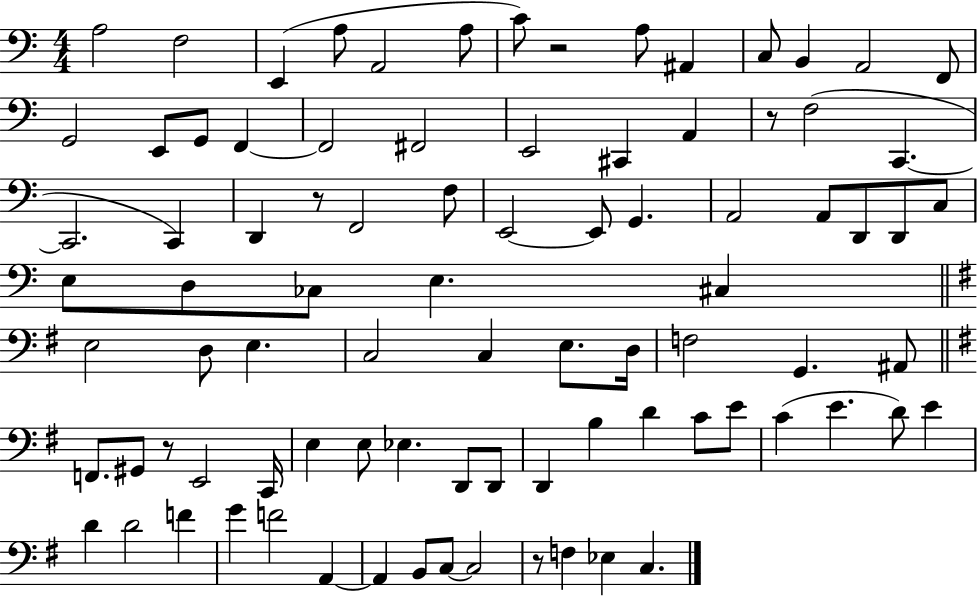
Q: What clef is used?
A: bass